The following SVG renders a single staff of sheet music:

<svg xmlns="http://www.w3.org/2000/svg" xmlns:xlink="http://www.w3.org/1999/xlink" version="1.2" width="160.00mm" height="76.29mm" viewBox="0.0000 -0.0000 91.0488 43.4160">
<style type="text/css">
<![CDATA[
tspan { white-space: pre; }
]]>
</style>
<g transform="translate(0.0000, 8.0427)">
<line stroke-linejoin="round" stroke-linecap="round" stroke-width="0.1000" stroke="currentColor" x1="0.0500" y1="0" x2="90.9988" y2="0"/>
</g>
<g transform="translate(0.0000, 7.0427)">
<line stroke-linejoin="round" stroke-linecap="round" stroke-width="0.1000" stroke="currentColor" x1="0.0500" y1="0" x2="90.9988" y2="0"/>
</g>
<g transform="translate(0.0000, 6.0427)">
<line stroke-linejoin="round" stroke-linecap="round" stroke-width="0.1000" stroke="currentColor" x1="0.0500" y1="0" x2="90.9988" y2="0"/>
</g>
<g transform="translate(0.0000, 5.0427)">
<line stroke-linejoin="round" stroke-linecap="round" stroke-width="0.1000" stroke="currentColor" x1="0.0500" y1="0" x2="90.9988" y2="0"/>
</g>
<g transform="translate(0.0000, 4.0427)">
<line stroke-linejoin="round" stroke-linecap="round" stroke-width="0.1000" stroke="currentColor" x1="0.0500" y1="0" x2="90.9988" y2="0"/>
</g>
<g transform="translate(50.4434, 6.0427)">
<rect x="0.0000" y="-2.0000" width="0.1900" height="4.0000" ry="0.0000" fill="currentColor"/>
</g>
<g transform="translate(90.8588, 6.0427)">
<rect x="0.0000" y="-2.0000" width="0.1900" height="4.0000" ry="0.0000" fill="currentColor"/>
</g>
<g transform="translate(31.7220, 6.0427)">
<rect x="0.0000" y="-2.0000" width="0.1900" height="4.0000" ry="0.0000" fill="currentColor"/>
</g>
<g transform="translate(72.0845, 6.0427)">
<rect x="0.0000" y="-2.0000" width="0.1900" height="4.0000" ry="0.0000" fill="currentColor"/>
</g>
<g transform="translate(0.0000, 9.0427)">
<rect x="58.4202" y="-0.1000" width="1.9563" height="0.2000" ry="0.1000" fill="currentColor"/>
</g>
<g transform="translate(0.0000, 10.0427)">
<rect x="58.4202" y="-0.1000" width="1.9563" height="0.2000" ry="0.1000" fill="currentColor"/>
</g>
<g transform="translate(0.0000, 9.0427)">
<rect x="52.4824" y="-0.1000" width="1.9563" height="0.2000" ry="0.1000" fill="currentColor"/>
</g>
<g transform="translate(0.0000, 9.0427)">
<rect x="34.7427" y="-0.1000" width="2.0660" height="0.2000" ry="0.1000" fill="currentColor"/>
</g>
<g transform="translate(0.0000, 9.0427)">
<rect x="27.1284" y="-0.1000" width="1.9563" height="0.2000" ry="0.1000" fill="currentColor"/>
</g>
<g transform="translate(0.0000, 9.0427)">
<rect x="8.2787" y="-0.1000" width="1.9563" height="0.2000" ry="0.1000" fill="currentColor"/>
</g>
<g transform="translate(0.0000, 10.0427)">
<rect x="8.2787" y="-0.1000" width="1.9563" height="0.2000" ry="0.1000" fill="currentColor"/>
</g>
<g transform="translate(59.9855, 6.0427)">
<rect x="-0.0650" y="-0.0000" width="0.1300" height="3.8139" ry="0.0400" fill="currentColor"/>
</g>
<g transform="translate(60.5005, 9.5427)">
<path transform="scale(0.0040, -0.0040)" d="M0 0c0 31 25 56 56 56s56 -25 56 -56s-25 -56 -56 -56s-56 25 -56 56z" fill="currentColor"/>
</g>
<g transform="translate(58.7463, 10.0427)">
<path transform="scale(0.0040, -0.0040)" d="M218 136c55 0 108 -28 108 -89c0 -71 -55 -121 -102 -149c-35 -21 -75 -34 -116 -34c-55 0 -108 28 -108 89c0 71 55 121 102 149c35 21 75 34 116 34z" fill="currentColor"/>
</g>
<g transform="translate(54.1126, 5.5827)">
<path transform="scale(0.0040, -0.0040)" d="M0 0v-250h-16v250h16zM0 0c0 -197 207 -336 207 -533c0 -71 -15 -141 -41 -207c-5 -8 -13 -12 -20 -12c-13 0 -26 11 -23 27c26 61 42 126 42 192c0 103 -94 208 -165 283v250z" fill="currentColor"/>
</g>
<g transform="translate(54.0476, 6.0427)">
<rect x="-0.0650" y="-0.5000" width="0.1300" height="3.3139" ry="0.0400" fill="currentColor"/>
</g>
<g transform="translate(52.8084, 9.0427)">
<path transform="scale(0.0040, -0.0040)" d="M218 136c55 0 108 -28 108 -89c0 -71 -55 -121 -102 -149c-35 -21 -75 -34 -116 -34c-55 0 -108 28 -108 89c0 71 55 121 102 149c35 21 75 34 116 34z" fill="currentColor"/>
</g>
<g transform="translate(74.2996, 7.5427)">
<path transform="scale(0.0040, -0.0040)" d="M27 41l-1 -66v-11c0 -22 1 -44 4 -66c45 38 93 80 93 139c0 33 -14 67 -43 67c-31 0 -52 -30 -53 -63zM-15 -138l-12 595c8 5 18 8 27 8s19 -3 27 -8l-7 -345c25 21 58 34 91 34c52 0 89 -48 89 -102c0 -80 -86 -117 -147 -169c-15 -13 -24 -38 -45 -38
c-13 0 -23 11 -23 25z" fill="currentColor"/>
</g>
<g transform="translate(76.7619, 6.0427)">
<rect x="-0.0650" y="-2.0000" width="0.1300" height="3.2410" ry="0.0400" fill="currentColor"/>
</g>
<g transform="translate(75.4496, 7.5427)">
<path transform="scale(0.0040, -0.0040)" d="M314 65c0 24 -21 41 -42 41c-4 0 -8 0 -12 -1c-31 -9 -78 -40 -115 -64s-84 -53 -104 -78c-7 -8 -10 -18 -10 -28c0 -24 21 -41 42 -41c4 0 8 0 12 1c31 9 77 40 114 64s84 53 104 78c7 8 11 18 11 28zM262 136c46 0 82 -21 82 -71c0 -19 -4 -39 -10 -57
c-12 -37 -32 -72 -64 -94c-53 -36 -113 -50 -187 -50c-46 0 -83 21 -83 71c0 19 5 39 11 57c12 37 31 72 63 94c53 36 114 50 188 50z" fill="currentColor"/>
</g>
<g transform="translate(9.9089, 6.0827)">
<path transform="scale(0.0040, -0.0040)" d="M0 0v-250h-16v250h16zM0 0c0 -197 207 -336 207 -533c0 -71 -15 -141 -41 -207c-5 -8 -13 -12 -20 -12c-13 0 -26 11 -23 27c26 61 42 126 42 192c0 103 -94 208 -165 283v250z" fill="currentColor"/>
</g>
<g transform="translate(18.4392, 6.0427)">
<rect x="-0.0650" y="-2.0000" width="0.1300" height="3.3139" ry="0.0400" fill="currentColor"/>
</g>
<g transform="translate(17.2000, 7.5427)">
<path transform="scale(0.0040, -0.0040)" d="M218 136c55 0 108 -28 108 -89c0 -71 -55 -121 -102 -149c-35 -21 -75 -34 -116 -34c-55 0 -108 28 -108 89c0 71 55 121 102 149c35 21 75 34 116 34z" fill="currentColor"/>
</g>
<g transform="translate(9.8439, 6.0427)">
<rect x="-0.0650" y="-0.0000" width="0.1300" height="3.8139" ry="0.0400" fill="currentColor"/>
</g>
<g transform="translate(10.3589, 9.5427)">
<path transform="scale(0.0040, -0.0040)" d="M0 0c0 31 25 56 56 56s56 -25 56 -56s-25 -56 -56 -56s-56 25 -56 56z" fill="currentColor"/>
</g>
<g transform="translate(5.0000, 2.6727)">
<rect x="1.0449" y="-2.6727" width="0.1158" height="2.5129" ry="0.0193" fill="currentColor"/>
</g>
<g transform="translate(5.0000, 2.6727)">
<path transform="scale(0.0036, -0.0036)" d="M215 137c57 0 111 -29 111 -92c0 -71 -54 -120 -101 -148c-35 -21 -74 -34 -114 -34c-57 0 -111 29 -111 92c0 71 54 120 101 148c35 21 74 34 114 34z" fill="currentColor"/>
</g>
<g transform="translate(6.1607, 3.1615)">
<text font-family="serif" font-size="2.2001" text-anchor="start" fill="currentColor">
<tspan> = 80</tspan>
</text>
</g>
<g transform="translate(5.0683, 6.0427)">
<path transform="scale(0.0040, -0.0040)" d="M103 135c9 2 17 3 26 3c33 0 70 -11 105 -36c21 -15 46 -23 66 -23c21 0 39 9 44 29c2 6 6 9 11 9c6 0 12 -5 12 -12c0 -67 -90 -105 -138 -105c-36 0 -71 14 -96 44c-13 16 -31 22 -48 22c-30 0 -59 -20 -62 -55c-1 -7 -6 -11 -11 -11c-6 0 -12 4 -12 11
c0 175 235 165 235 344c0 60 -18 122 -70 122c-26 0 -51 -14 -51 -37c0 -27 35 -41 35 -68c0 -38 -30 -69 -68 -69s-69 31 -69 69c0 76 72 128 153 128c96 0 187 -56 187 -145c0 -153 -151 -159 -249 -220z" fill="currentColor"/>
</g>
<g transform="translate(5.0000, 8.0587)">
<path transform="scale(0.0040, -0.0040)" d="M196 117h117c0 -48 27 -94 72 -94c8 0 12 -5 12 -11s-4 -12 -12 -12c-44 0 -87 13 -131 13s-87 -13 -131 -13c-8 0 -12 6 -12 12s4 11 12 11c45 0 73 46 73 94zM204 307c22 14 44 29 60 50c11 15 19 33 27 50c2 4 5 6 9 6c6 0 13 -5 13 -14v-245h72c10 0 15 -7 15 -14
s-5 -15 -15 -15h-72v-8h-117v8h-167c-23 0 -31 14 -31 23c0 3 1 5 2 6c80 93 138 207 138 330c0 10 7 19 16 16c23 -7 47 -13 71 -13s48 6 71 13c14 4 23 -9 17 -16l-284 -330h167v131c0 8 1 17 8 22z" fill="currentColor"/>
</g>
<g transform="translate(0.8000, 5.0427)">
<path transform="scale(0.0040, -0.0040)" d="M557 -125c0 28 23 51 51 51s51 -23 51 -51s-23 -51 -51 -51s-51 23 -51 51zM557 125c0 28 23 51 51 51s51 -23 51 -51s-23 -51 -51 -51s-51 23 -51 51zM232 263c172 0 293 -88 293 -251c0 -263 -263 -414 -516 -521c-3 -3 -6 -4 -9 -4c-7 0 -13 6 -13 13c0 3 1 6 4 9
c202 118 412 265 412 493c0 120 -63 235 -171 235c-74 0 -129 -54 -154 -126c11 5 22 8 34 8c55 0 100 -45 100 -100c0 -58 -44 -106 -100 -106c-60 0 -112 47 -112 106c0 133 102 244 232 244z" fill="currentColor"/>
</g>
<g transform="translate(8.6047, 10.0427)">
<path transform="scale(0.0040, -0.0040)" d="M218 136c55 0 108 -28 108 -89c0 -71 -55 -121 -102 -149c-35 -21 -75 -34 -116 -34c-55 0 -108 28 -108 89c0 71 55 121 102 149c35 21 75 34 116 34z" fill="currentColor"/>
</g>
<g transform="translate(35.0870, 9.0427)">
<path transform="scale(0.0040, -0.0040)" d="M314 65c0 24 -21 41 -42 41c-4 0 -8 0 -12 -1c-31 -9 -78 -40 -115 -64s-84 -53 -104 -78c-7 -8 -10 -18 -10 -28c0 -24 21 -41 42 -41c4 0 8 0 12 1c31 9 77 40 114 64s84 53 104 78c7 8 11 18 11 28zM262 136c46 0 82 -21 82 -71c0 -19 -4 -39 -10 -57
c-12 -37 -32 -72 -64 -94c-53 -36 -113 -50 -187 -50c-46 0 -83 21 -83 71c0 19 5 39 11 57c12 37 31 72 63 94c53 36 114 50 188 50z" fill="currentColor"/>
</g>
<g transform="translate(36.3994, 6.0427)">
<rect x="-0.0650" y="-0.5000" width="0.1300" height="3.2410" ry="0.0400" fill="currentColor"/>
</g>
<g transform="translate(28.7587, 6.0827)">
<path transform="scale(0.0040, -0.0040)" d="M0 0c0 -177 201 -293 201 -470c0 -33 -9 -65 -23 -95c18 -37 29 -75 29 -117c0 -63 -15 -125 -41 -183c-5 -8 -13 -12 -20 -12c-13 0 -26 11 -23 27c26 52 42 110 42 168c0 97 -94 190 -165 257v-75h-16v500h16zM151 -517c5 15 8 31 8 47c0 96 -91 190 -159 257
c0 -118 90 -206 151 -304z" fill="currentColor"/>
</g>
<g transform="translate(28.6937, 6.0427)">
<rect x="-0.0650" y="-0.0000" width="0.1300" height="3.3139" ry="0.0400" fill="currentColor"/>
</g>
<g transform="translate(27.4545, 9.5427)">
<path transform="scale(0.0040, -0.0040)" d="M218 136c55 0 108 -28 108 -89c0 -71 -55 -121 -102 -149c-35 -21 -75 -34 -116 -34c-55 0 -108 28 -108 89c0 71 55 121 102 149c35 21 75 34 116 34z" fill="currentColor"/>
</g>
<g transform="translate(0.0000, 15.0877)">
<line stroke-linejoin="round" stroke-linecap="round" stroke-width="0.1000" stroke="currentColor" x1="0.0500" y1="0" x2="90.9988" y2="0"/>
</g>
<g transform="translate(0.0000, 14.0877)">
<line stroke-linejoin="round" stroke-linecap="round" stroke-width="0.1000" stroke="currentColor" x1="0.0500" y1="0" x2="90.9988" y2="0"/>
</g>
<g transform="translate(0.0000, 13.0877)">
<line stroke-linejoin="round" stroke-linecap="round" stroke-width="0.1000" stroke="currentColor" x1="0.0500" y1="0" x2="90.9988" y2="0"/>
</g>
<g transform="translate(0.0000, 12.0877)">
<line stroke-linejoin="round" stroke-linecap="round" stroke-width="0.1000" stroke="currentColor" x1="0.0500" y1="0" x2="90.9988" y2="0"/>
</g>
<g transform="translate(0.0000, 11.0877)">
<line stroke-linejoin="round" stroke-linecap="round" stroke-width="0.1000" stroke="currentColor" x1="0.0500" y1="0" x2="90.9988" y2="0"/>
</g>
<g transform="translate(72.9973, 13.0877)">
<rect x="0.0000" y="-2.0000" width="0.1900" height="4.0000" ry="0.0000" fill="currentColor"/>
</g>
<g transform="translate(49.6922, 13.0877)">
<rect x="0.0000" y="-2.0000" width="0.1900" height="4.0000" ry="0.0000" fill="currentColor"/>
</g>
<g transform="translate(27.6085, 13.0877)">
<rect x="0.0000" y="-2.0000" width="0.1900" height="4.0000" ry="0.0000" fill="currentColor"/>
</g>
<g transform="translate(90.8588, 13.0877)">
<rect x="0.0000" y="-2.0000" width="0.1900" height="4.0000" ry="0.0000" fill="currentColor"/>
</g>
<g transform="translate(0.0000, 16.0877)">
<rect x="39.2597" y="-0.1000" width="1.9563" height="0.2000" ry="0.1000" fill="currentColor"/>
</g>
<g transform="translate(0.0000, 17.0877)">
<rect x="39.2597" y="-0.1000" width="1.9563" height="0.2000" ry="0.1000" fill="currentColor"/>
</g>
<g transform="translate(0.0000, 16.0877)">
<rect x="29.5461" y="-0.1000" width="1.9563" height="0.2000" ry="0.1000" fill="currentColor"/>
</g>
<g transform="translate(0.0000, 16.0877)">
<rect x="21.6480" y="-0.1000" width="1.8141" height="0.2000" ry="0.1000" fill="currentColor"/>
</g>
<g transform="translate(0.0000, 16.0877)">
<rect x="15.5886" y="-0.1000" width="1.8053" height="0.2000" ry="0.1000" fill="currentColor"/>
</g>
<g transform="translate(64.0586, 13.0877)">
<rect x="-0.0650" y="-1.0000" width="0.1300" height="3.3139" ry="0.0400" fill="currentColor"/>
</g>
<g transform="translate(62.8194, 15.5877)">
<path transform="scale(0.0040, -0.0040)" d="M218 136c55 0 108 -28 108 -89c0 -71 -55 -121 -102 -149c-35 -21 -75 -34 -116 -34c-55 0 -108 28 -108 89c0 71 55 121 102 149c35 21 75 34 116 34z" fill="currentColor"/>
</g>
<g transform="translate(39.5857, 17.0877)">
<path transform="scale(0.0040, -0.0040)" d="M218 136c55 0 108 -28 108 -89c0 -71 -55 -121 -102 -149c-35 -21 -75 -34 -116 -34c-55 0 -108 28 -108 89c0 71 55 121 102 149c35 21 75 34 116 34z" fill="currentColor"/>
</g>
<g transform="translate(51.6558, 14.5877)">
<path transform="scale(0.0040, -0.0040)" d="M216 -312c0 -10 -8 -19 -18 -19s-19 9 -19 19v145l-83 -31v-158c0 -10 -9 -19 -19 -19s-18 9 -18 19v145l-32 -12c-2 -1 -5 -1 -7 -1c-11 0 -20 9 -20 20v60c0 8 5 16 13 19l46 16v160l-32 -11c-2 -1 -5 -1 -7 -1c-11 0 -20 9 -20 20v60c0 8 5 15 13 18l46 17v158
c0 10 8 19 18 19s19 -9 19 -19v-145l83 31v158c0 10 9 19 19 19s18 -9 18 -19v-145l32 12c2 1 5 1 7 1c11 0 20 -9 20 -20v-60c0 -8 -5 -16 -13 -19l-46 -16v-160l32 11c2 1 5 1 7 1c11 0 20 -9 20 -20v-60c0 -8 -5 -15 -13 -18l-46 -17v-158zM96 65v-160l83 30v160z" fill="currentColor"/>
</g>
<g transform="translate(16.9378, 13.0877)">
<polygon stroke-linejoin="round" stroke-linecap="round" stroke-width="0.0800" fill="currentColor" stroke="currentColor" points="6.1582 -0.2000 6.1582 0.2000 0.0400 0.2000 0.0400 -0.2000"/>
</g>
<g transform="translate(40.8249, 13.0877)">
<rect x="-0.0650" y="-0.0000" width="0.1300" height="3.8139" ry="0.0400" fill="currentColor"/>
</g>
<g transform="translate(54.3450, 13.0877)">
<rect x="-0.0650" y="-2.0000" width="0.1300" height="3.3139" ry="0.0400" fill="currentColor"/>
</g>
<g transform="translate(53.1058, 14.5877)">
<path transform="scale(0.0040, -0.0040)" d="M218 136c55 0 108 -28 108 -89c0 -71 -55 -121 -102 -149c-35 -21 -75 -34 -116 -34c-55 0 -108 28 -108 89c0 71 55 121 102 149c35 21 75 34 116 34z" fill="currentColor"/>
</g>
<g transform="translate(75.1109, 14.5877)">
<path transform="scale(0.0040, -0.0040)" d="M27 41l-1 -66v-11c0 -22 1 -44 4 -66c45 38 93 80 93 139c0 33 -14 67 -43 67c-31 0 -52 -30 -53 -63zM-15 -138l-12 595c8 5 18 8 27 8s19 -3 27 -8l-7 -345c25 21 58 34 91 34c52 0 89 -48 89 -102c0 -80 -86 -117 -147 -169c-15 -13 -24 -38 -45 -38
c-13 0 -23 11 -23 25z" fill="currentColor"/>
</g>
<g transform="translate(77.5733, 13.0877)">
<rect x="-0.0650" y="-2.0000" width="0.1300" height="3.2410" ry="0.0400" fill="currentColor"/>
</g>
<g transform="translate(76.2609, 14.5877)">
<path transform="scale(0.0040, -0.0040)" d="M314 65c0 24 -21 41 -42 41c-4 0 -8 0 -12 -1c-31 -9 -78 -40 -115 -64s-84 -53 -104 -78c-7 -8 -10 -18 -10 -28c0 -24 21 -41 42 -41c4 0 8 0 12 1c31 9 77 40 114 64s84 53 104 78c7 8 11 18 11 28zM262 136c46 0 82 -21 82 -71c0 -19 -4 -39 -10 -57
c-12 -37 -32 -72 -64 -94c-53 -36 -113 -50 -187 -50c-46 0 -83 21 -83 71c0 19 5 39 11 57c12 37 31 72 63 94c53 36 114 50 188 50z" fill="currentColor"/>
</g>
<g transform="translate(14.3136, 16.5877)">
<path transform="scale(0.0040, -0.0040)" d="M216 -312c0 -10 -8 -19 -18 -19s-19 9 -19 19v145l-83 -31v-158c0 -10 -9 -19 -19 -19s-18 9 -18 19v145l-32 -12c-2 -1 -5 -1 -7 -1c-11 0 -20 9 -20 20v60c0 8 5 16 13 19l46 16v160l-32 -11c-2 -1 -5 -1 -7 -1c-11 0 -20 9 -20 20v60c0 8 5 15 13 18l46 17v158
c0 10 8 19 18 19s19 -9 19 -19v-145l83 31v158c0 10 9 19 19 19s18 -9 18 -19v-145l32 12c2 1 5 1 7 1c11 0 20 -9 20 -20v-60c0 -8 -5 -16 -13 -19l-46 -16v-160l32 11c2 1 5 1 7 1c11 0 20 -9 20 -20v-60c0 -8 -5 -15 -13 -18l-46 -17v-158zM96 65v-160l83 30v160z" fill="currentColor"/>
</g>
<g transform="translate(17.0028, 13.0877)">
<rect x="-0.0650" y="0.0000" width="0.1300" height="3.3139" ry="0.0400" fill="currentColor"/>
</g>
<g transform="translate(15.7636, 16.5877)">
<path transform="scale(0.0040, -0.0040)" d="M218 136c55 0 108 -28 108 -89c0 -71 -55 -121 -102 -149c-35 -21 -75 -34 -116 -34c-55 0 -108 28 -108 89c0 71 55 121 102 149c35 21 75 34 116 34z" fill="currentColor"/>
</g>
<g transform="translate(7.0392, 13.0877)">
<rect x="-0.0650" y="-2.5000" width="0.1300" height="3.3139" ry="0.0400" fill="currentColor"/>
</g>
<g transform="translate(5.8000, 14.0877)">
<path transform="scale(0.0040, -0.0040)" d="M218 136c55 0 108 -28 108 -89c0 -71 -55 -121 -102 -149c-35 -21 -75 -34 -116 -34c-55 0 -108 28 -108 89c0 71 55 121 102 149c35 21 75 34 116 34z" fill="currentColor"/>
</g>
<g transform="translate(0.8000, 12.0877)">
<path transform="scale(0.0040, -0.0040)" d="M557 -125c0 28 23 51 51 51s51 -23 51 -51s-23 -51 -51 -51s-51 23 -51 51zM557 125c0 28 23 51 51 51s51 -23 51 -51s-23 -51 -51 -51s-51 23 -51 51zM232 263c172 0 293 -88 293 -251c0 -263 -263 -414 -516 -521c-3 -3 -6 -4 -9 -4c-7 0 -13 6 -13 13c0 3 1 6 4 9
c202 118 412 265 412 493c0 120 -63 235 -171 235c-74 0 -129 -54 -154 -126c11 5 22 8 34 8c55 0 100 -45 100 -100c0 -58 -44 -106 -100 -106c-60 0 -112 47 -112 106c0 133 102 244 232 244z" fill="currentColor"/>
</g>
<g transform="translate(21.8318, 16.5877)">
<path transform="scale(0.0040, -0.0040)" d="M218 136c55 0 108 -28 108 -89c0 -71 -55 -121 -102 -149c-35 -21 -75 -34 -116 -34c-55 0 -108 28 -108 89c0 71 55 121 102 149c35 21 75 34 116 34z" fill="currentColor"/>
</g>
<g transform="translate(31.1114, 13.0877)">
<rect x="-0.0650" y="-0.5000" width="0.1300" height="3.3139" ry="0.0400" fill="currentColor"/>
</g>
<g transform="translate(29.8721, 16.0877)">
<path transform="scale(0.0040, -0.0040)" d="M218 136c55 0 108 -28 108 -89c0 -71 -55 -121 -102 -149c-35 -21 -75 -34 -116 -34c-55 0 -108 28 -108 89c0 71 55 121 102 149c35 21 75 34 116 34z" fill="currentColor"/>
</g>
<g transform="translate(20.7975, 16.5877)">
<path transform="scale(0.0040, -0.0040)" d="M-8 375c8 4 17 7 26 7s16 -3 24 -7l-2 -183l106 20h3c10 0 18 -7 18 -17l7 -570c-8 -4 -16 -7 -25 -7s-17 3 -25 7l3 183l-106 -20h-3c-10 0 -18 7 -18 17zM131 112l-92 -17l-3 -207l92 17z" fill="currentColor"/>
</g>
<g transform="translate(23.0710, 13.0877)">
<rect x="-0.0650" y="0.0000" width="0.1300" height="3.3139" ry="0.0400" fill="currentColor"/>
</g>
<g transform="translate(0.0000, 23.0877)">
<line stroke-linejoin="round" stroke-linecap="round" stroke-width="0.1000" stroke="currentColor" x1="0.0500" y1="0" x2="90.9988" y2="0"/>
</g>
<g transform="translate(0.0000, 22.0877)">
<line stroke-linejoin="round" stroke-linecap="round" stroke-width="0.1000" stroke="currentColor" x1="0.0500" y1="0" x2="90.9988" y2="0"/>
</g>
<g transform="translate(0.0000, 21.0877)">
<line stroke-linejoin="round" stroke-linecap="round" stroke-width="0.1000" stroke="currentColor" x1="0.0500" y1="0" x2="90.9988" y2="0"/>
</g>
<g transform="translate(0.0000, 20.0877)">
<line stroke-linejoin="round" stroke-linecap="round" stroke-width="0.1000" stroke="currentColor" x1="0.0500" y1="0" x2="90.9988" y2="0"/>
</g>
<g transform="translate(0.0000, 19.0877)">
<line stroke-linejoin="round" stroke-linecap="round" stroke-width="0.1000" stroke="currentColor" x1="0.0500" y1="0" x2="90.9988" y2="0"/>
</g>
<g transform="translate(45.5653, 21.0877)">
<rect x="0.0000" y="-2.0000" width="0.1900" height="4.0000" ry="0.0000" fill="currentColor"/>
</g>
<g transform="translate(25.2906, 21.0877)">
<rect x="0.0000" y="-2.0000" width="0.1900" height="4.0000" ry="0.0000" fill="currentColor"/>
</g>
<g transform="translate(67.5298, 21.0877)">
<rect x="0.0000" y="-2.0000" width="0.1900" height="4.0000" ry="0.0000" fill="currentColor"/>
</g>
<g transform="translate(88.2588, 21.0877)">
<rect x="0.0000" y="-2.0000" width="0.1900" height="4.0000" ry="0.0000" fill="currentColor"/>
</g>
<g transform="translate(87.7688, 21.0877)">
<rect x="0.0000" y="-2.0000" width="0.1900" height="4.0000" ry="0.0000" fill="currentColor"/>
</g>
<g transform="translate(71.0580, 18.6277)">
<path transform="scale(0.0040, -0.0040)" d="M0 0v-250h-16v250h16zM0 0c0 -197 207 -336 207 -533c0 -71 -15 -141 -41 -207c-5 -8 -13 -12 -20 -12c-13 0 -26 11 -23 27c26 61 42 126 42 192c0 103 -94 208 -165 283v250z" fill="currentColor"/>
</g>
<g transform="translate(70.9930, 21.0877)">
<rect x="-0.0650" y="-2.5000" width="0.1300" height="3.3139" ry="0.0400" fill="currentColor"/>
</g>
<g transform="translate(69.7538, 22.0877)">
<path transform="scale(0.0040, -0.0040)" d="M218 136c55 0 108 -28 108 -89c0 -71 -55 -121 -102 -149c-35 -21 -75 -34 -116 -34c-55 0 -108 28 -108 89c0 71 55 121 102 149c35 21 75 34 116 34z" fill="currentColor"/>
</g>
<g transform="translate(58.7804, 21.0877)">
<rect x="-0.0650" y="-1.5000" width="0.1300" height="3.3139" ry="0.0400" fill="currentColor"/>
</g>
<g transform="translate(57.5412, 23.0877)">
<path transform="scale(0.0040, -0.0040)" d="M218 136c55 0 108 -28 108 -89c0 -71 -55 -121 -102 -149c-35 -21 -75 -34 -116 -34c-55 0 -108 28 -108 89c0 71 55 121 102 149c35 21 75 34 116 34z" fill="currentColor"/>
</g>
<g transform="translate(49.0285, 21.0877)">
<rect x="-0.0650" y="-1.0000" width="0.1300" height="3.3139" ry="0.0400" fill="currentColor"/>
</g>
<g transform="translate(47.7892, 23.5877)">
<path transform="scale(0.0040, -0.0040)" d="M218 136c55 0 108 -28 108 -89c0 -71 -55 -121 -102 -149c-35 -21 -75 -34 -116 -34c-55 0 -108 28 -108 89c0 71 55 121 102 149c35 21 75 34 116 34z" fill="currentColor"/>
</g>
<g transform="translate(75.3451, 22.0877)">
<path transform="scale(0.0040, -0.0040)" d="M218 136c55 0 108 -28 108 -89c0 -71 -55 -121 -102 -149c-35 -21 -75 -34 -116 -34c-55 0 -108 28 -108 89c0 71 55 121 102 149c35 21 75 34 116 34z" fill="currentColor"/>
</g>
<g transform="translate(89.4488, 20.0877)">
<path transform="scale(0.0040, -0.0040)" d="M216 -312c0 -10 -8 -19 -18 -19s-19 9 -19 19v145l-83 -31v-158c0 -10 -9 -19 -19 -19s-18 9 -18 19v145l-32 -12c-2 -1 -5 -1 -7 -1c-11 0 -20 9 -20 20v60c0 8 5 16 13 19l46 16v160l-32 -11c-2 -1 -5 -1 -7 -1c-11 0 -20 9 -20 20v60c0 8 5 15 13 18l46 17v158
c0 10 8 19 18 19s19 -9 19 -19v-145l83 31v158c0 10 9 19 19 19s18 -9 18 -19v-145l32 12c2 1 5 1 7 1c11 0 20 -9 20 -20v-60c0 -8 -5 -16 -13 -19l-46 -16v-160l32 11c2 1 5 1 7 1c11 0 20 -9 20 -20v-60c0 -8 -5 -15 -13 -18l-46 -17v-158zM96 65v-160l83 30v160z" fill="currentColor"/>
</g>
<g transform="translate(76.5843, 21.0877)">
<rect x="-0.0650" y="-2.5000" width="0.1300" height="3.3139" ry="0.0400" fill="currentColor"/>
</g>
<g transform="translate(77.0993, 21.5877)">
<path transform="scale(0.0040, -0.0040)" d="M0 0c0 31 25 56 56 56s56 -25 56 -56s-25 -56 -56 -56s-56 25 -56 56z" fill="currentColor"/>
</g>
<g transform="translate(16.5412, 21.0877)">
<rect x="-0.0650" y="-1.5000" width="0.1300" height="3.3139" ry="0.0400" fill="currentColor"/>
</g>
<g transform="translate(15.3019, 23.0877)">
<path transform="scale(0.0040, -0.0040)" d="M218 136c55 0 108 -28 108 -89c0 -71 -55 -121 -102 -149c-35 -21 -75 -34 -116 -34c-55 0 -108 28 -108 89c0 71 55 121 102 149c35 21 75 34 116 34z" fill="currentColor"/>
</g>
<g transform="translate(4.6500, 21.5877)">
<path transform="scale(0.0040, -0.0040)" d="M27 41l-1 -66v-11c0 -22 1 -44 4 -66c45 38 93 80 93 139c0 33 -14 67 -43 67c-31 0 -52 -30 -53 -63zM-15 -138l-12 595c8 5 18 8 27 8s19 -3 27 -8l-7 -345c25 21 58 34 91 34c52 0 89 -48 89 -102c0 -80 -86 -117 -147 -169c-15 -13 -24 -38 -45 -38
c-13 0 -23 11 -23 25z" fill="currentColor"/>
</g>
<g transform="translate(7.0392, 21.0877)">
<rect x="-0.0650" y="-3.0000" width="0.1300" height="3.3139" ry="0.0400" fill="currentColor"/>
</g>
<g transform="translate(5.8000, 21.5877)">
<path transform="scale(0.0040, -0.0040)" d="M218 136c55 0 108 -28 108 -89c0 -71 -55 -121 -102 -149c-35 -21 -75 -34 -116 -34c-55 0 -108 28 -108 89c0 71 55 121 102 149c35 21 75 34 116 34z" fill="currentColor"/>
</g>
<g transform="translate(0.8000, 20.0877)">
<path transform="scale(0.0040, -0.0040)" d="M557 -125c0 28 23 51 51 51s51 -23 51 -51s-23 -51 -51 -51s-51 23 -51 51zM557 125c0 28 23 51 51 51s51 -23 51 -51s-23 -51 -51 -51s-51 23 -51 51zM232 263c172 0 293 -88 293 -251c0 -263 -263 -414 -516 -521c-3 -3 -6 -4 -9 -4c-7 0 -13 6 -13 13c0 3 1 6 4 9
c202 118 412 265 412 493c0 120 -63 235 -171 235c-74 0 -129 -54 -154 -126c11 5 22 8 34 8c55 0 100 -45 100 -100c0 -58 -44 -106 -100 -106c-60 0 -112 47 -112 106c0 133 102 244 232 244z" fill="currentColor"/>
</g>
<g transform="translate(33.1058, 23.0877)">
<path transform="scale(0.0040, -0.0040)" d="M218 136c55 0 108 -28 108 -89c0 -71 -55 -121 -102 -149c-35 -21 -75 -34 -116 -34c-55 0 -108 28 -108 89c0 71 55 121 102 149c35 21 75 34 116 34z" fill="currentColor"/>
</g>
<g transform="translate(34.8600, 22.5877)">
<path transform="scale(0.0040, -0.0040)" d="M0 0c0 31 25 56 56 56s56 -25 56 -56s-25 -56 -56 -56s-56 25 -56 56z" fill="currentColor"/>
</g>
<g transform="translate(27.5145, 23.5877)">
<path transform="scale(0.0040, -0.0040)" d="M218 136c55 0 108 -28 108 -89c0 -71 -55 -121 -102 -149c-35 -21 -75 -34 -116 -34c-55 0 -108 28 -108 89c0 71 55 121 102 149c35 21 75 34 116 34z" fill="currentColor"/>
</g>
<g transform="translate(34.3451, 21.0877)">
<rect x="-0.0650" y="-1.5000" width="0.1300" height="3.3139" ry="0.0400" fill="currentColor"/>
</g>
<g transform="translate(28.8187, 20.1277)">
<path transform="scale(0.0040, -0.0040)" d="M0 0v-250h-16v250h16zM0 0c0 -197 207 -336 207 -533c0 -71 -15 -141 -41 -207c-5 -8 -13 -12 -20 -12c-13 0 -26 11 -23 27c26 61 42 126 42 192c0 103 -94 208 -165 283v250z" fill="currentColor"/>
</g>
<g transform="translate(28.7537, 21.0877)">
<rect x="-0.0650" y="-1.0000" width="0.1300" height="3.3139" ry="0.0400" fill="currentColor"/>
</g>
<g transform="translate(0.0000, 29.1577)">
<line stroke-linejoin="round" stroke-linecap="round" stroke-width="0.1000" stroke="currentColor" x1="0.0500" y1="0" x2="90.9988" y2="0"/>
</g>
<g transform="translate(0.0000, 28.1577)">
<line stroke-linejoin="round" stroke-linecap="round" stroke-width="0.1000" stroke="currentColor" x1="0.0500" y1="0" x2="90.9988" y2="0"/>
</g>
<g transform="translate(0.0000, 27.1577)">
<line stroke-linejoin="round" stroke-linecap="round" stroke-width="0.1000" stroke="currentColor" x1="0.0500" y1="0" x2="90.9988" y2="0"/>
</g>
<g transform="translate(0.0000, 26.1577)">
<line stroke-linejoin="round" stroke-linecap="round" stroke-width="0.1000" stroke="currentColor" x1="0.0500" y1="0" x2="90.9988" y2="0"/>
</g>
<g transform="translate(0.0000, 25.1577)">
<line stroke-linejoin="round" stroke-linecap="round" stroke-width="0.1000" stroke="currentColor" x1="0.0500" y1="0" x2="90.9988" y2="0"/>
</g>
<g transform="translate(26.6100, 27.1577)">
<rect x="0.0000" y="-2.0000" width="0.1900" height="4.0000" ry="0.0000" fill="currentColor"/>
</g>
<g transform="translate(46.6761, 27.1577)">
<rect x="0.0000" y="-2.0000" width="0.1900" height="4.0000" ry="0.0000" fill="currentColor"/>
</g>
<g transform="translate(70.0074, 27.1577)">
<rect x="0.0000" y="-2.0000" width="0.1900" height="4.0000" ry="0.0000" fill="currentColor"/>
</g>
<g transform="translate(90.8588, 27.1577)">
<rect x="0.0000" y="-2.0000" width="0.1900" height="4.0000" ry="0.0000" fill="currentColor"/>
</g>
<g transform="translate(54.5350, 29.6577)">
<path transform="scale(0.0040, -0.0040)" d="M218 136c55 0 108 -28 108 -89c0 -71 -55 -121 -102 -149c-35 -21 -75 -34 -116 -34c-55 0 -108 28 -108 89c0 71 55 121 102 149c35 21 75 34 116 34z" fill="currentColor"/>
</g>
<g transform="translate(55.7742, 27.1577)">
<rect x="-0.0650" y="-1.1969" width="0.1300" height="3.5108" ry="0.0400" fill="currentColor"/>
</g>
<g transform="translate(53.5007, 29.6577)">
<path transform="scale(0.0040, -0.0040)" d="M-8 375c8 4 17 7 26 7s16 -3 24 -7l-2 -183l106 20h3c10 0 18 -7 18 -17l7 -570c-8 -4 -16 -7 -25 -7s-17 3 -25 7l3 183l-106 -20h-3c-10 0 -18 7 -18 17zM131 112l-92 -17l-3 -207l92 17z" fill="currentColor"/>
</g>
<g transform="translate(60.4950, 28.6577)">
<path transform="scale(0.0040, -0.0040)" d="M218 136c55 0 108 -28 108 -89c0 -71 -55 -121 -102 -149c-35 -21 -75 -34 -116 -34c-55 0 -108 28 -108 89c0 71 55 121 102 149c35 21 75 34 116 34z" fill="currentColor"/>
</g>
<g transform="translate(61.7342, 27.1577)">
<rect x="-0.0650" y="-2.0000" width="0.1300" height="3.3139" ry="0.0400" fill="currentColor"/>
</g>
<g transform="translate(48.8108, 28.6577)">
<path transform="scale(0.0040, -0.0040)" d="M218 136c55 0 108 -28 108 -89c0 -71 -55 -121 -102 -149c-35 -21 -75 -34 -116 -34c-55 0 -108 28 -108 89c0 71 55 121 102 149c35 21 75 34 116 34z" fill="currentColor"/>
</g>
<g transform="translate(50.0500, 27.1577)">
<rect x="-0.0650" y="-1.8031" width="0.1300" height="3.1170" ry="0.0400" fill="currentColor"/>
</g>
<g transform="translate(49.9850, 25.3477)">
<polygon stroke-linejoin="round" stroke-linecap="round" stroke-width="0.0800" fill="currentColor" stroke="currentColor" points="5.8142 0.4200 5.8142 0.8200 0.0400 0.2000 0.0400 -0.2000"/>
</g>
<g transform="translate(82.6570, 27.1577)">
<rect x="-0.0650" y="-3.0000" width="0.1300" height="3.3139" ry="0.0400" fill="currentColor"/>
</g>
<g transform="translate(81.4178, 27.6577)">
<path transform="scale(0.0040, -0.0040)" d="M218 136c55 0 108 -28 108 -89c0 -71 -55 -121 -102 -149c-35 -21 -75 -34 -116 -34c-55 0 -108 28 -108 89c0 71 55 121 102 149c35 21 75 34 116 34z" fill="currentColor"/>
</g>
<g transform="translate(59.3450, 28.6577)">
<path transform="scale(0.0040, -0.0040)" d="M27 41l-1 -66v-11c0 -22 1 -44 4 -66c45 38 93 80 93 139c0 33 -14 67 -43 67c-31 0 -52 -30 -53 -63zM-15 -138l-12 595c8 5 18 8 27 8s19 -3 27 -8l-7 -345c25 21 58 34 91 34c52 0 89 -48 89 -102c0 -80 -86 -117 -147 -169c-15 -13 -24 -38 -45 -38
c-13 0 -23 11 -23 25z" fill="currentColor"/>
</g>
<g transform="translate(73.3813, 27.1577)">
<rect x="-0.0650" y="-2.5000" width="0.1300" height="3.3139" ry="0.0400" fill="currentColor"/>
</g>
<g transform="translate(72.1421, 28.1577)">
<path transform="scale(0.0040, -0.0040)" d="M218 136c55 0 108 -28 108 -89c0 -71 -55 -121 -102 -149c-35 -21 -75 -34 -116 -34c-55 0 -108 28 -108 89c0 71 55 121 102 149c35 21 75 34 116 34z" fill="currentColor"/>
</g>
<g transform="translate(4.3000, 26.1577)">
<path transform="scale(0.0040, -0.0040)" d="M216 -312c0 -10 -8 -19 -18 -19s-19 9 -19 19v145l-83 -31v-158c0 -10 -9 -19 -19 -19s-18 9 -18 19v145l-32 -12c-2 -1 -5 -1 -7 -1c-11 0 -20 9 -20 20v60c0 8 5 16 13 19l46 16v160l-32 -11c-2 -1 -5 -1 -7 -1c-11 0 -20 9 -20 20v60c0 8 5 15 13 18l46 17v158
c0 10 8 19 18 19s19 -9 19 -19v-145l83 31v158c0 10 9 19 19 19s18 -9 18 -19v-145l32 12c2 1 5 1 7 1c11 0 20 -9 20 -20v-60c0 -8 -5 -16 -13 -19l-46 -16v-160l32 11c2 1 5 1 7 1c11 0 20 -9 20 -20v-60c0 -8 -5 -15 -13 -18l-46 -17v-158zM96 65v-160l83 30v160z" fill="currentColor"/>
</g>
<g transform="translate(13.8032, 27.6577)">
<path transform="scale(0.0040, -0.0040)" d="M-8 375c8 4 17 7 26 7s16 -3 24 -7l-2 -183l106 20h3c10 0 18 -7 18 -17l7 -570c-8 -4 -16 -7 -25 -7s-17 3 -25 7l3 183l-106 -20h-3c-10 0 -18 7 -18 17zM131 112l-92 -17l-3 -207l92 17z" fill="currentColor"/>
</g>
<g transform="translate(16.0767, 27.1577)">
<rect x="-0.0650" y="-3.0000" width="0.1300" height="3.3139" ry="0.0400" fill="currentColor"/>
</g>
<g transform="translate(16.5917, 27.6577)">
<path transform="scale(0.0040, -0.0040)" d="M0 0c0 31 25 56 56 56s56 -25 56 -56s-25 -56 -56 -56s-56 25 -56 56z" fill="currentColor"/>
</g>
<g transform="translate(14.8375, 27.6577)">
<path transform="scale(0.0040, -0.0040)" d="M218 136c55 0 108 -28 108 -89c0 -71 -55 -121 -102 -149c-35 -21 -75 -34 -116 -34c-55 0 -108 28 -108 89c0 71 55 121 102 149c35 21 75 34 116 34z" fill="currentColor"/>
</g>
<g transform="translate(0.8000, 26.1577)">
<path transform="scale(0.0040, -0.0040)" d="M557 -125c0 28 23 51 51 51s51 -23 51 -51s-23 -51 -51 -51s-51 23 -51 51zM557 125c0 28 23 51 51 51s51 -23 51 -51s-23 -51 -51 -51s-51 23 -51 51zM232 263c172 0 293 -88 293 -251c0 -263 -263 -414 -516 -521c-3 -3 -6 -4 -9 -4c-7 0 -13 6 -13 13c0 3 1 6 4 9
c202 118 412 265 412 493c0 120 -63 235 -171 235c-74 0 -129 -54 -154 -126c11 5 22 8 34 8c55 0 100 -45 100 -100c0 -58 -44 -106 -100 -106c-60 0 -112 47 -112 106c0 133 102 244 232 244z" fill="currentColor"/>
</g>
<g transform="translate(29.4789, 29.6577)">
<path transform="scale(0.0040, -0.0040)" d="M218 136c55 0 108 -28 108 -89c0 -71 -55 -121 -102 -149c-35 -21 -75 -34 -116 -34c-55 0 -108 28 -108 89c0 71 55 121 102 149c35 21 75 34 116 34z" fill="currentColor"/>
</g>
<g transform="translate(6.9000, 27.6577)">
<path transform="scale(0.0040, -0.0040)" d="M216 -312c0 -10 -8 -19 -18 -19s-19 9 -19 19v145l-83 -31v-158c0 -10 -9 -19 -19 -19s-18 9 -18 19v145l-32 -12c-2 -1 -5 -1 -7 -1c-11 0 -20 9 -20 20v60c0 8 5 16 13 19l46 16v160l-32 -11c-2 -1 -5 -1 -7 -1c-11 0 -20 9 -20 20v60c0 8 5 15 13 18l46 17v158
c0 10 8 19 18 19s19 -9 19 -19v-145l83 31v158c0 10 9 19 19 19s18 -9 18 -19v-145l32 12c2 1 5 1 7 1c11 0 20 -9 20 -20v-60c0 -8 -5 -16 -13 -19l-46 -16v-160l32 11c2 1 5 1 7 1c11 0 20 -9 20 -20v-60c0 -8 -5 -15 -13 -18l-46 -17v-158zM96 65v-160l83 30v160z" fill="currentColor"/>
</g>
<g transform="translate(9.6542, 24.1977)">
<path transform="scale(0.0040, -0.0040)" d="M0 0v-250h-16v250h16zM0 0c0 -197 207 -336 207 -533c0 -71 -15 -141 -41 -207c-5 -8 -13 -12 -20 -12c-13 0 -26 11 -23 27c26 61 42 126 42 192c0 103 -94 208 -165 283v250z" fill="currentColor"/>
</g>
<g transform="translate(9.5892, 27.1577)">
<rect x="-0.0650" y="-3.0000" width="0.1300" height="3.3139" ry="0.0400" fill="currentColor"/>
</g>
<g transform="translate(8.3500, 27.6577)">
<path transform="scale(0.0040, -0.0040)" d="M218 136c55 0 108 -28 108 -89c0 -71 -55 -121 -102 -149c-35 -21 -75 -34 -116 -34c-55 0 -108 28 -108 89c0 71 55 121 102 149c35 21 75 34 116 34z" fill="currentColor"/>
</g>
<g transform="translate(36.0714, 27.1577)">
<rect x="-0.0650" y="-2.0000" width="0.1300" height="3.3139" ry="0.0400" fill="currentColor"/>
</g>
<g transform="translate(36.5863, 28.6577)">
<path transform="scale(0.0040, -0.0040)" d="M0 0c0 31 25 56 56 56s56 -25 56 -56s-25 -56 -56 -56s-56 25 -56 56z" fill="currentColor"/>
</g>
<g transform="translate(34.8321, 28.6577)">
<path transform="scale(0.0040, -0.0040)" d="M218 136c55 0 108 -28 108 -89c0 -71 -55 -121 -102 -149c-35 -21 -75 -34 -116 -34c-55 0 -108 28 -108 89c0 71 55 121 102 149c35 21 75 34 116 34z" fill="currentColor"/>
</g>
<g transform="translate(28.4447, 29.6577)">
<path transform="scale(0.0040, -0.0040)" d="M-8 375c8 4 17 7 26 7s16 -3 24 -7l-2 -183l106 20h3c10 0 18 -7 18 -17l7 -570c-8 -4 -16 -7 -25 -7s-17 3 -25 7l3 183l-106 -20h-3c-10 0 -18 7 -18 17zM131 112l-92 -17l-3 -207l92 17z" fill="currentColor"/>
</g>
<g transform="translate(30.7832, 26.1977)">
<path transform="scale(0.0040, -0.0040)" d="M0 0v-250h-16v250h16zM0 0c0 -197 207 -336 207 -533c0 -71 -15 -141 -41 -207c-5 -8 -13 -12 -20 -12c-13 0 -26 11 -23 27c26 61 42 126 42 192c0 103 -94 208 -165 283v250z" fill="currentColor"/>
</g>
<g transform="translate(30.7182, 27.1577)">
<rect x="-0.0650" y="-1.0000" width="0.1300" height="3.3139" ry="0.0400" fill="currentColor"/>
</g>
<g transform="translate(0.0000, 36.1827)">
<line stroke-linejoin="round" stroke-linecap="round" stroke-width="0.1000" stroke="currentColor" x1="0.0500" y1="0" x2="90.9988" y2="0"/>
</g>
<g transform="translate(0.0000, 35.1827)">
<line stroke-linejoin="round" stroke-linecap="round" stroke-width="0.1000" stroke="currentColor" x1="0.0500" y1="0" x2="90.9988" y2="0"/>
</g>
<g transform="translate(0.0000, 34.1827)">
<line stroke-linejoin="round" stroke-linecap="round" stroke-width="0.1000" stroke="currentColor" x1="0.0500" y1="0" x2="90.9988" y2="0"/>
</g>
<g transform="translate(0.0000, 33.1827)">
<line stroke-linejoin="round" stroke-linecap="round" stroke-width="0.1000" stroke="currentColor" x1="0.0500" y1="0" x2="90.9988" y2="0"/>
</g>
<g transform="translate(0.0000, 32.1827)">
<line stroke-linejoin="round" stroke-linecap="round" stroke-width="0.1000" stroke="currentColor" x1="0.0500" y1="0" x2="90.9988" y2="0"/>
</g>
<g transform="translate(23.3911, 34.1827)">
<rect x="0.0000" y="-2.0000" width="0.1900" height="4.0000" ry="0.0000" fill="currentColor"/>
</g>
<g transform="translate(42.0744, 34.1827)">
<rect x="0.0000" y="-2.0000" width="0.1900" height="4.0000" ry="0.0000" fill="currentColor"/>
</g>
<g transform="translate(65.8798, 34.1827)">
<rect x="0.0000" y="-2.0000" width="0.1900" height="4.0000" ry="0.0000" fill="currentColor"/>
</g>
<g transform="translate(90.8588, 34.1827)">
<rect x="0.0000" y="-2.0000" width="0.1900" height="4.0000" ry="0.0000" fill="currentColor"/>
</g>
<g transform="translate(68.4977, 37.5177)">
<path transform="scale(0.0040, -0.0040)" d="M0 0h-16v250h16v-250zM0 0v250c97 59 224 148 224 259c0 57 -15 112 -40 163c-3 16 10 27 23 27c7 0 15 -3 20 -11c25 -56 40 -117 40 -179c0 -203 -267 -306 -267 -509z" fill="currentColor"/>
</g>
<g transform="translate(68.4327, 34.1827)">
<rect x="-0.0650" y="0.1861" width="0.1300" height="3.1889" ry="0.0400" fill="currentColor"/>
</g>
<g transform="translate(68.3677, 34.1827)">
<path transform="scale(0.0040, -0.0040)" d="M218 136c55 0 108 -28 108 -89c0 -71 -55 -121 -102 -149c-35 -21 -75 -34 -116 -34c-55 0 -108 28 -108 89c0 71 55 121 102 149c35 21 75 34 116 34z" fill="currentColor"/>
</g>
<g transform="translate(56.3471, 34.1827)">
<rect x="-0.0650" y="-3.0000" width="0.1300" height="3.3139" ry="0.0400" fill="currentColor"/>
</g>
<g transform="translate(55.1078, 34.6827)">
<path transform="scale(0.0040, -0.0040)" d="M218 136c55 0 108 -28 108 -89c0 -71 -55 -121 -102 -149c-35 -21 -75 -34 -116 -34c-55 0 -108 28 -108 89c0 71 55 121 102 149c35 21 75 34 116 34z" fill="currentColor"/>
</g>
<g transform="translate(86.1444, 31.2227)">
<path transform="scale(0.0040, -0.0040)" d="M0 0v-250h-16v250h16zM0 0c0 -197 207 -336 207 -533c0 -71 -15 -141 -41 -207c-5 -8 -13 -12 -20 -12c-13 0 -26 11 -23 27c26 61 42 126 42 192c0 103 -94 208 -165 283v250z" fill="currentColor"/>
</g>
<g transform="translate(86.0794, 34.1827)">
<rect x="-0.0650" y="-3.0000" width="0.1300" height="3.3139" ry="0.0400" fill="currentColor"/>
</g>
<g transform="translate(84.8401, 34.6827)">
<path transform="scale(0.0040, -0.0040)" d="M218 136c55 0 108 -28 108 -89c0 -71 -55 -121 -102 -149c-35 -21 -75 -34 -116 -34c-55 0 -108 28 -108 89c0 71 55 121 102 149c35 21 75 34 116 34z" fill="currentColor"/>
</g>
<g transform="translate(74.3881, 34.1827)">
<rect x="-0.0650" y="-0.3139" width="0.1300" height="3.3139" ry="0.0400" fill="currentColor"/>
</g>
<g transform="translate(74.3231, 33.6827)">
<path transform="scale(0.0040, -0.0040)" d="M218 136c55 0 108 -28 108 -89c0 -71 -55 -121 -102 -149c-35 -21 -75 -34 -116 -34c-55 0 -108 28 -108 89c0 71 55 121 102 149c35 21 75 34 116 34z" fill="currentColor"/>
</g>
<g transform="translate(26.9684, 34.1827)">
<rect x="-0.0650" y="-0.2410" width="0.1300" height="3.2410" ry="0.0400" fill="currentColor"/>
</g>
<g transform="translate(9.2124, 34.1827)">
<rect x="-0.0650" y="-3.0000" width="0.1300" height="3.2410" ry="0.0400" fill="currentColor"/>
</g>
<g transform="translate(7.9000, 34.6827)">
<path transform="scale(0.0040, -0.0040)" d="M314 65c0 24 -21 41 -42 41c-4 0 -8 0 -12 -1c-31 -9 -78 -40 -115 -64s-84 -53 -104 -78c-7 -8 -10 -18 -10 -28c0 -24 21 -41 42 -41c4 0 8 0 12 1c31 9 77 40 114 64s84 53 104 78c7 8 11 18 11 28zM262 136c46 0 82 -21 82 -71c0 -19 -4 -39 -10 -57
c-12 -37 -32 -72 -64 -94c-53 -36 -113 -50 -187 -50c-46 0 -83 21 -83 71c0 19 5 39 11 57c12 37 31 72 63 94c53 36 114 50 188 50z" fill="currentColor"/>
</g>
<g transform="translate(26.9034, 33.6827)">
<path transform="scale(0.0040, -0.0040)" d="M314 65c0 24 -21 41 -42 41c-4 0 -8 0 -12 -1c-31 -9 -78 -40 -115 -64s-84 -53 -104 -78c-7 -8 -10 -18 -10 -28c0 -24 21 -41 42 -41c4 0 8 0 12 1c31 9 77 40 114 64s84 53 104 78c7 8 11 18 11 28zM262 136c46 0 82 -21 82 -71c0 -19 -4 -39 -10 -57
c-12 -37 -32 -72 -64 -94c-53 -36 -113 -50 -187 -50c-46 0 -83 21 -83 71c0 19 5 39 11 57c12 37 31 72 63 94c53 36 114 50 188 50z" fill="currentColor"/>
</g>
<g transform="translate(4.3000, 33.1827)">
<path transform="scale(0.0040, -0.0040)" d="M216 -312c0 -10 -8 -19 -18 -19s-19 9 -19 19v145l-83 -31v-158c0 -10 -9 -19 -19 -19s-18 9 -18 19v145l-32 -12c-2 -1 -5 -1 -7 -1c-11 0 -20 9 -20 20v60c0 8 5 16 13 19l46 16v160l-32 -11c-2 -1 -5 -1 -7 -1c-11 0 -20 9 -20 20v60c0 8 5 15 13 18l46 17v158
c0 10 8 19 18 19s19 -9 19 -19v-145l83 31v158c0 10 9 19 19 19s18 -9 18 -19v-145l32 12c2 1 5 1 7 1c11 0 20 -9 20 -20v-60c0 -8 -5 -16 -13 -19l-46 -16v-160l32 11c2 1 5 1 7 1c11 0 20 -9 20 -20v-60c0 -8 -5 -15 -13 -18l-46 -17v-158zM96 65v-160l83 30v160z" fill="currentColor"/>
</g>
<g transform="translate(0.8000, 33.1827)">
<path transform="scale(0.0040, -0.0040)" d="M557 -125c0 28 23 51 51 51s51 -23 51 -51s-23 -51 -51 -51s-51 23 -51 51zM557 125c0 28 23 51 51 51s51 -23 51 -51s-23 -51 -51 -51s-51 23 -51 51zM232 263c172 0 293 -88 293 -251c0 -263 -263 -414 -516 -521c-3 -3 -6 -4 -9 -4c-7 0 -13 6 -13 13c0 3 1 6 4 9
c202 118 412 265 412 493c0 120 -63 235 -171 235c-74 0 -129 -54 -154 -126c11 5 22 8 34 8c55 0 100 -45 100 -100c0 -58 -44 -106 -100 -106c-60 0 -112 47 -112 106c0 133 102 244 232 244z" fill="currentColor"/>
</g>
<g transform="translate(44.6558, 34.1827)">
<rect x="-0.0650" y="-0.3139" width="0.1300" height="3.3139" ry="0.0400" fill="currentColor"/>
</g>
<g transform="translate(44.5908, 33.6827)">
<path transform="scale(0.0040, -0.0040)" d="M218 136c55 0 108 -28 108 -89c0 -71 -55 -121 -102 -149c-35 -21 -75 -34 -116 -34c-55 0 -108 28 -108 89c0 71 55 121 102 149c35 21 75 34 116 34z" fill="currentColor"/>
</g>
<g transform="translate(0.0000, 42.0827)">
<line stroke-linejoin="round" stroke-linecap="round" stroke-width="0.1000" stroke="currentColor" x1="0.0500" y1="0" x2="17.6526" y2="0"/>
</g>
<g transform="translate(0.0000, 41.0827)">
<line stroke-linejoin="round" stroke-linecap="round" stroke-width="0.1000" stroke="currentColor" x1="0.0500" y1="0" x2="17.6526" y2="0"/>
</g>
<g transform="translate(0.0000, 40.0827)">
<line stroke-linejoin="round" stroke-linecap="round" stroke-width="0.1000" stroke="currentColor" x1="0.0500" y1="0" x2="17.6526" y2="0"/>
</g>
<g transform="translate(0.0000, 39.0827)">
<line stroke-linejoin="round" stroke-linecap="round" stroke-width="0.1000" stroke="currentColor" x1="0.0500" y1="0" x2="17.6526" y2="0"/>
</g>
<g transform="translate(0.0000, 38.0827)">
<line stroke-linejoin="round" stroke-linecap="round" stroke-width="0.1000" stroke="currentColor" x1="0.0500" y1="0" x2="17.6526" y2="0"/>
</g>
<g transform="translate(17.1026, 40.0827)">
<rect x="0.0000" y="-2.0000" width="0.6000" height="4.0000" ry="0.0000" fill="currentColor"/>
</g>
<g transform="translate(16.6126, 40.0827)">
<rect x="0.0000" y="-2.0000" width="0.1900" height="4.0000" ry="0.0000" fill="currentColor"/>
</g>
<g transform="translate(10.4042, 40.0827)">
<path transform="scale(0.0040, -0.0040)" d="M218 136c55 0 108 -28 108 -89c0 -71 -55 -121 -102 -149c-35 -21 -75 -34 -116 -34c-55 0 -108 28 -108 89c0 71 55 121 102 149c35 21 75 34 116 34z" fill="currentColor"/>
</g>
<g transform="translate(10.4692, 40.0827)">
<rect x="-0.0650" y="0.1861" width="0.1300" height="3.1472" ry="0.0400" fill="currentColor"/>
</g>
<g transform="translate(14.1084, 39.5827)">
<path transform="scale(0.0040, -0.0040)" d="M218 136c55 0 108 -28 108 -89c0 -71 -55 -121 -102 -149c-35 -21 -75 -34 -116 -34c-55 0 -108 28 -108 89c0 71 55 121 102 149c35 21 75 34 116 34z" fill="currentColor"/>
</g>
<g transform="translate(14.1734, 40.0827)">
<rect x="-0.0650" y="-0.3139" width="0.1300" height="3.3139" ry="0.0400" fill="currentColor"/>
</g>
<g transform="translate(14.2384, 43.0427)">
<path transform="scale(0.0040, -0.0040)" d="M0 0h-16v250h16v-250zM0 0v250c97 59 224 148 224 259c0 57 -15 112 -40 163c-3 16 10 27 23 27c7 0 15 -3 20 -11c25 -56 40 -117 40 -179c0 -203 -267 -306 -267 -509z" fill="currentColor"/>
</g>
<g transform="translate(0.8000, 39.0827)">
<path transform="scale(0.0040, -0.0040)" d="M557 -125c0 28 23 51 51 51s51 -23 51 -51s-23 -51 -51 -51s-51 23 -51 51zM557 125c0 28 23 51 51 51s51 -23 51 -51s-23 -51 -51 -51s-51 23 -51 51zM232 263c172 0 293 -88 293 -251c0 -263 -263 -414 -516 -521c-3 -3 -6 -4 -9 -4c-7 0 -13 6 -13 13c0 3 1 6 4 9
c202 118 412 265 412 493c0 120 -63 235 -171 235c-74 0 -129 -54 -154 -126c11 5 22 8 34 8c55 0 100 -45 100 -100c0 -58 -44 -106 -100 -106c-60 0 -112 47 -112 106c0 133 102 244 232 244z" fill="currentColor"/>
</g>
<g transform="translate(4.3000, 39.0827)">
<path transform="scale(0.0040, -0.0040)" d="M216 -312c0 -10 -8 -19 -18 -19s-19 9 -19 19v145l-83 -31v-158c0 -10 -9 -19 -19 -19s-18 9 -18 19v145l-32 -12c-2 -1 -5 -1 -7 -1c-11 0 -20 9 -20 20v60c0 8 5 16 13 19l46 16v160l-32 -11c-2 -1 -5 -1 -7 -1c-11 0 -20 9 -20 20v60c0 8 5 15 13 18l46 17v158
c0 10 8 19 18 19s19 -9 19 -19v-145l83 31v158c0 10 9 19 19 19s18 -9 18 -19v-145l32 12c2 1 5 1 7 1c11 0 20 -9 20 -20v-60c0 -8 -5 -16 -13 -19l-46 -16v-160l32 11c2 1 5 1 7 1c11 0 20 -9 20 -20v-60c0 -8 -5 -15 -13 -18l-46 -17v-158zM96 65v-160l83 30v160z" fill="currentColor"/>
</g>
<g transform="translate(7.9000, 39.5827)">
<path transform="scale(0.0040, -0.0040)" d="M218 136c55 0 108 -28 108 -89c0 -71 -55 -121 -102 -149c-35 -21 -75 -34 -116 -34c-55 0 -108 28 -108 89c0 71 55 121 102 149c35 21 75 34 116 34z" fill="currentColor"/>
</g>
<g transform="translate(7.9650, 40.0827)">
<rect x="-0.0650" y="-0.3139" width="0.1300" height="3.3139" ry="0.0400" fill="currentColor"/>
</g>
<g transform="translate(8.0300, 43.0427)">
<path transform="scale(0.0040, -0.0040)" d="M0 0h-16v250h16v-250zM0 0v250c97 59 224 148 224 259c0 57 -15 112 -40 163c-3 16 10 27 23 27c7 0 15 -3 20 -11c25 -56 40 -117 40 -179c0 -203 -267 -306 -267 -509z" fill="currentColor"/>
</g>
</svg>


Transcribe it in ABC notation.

X:1
T:
M:2/4
L:1/8
Q:1/4=80
K:C clef=bass
C,,3/2 A,,2 D,,/2 | E,,4 | E,, C,,3 | _A,,4 |
B,,2 ^D,, =D,, | E,,2 C,,2 | ^A,,2 F,,2 | _A,,4 |
_C,2 G,,2 | F,, G,,3 | F,,2 G,,2 | B,, B,,3 ||
K:G clef=bass
^C, =C,3 | =F,, A,,3 | A,, =F,, _A,,2 | B,,2 C,2 |
C,4 | E,4 | E,2 C,2 | D, E,2 C, |
E, D,2 E, |]